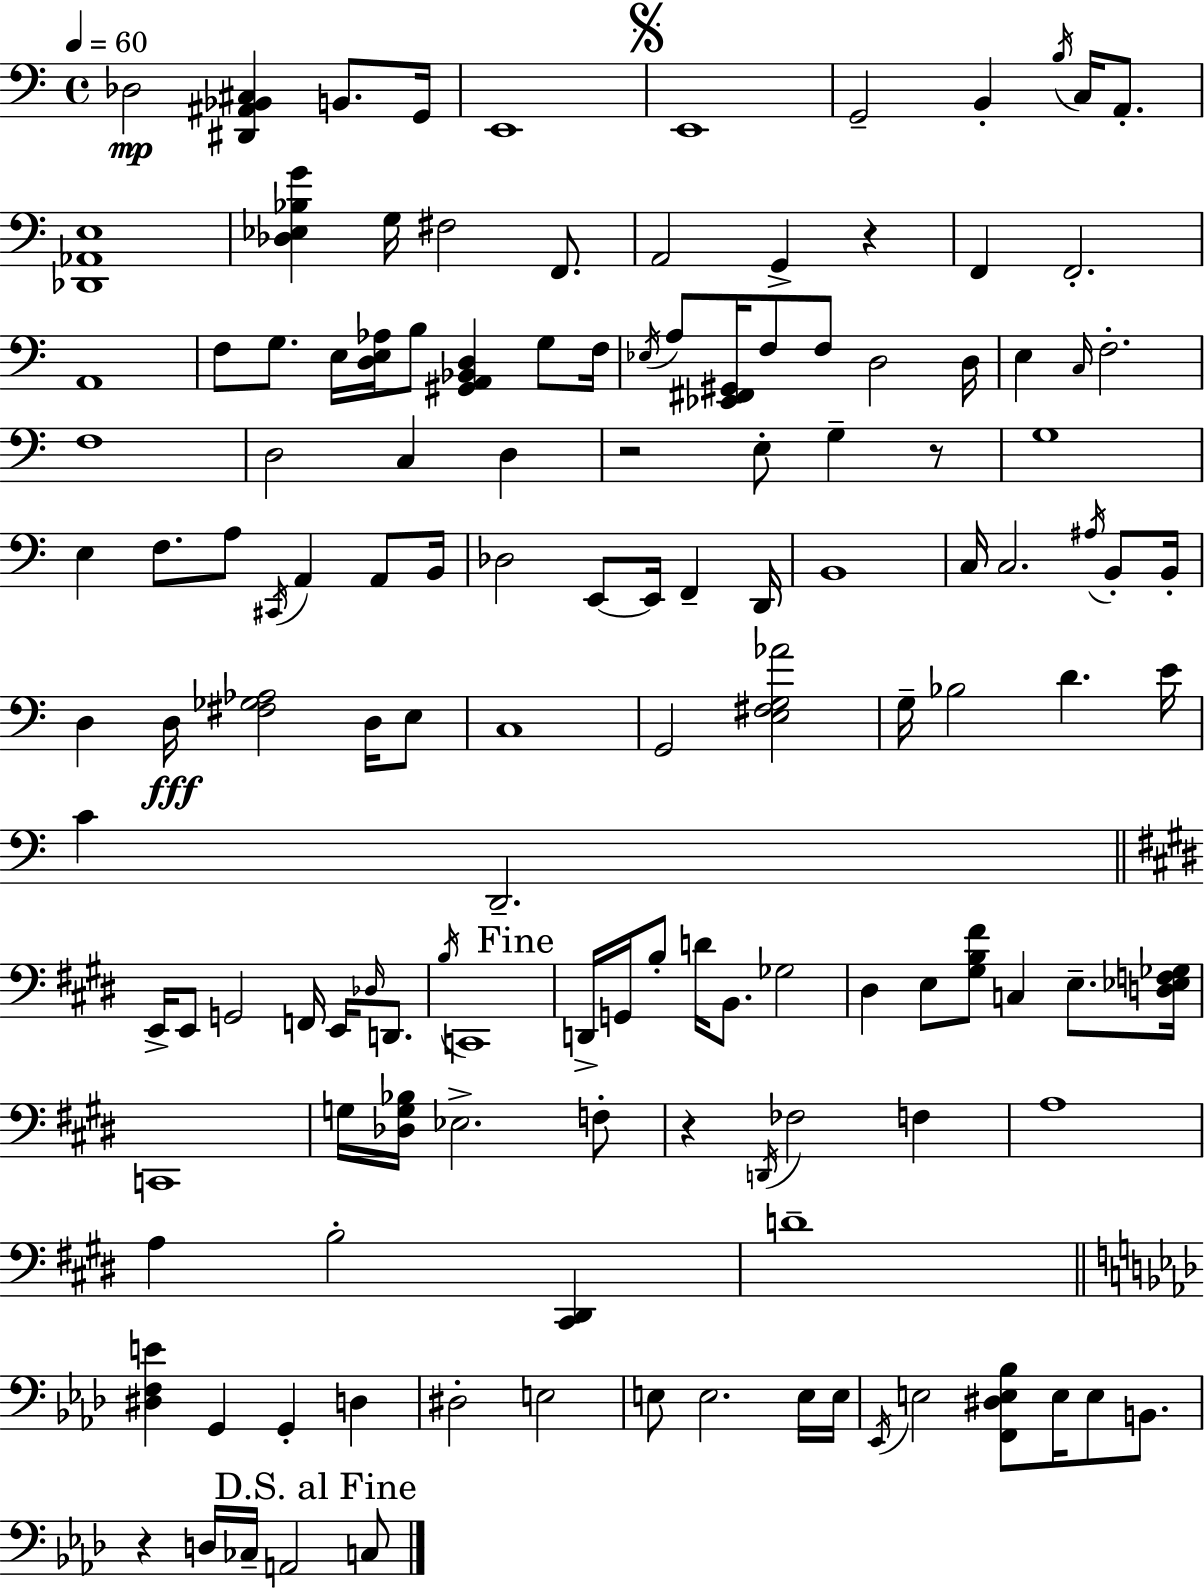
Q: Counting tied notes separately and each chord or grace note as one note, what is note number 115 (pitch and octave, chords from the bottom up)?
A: G2